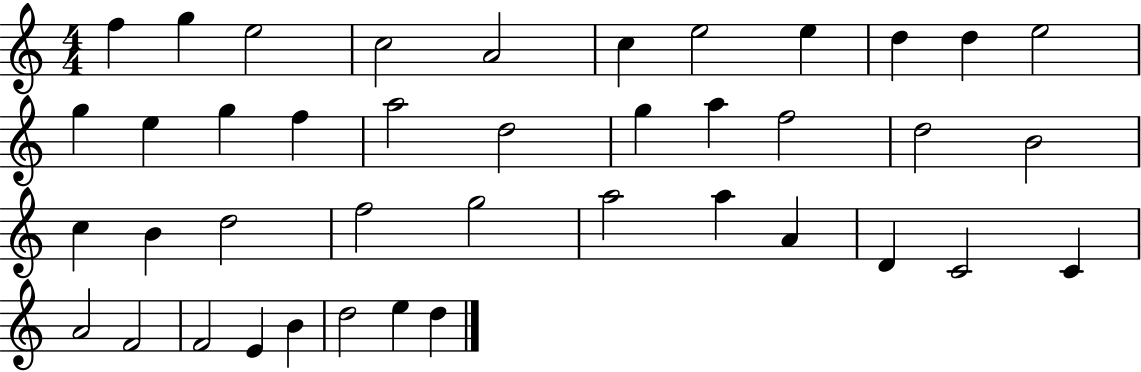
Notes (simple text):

F5/q G5/q E5/h C5/h A4/h C5/q E5/h E5/q D5/q D5/q E5/h G5/q E5/q G5/q F5/q A5/h D5/h G5/q A5/q F5/h D5/h B4/h C5/q B4/q D5/h F5/h G5/h A5/h A5/q A4/q D4/q C4/h C4/q A4/h F4/h F4/h E4/q B4/q D5/h E5/q D5/q